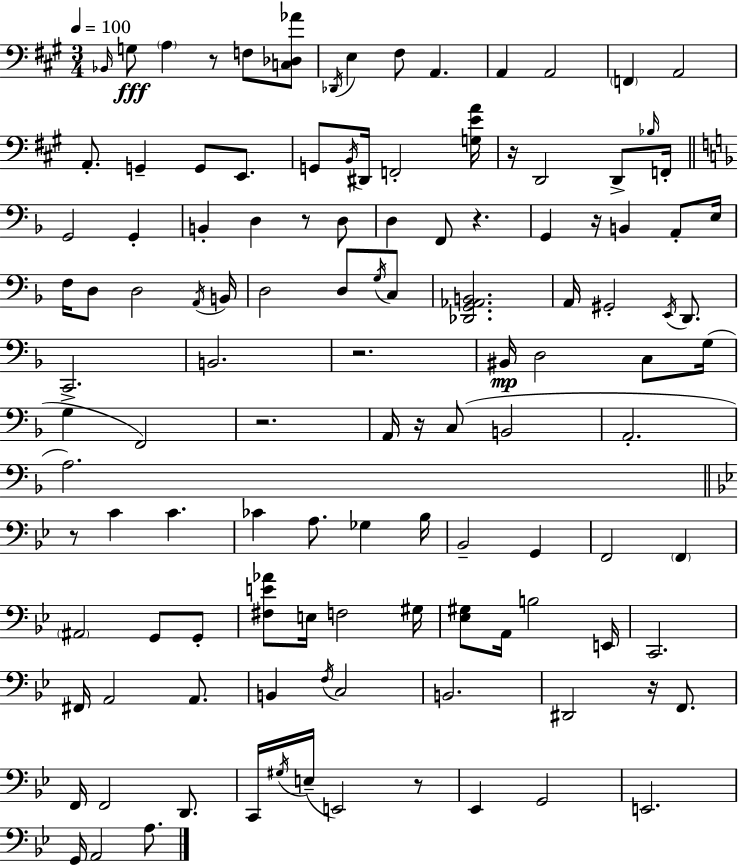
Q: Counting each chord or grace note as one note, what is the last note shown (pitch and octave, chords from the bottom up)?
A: A3